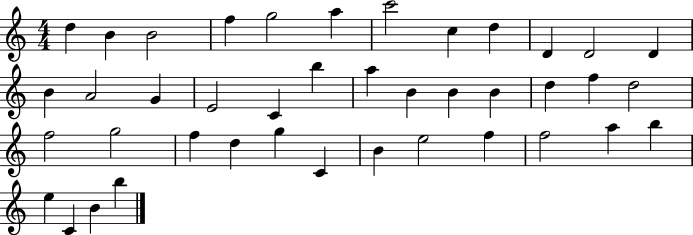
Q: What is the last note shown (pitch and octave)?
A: B5